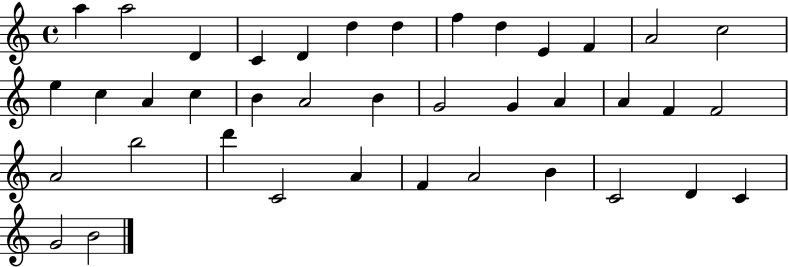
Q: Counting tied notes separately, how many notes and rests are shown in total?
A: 39